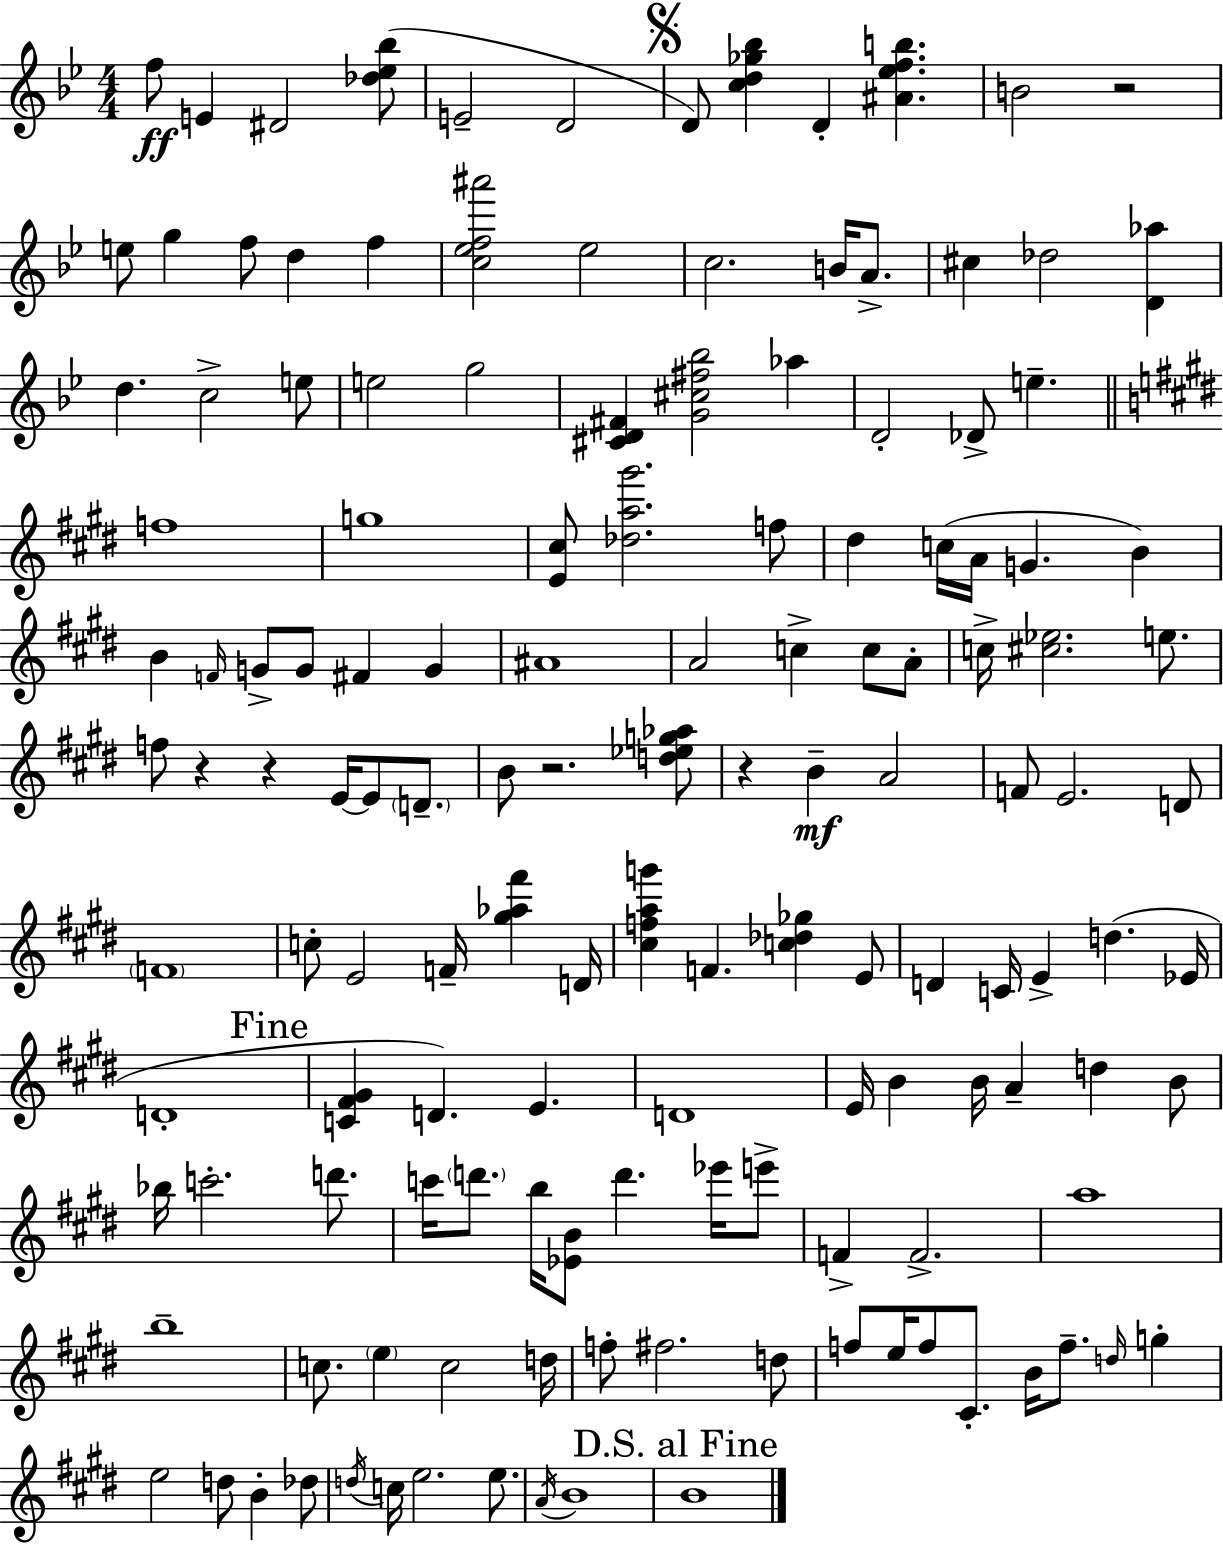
{
  \clef treble
  \numericTimeSignature
  \time 4/4
  \key g \minor
  f''8\ff e'4 dis'2 <des'' ees'' bes''>8( | e'2-- d'2 | \mark \markup { \musicglyph "scripts.segno" } d'8) <c'' d'' ges'' bes''>4 d'4-. <ais' ees'' f'' b''>4. | b'2 r2 | \break e''8 g''4 f''8 d''4 f''4 | <c'' ees'' f'' ais'''>2 ees''2 | c''2. b'16 a'8.-> | cis''4 des''2 <d' aes''>4 | \break d''4. c''2-> e''8 | e''2 g''2 | <cis' d' fis'>4 <g' cis'' fis'' bes''>2 aes''4 | d'2-. des'8-> e''4.-- | \break \bar "||" \break \key e \major f''1 | g''1 | <e' cis''>8 <des'' a'' gis'''>2. f''8 | dis''4 c''16( a'16 g'4. b'4) | \break b'4 \grace { f'16 } g'8-> g'8 fis'4 g'4 | ais'1 | a'2 c''4-> c''8 a'8-. | c''16-> <cis'' ees''>2. e''8. | \break f''8 r4 r4 e'16~ e'8 \parenthesize d'8.-- | b'8 r2. <d'' ees'' g'' aes''>8 | r4 b'4--\mf a'2 | f'8 e'2. d'8 | \break \parenthesize f'1 | c''8-. e'2 f'16-- <gis'' aes'' fis'''>4 d'16 | <cis'' f'' a'' g'''>4 f'4. <c'' des'' ges''>4 e'8 | d'4 c'16 e'4-> d''4.( ees'16 | \break d'1-. | \once \override Score.RehearsalMark.break-visibility = #begin-of-line-invisible \once \override Score.RehearsalMark.self-alignment-X = #RIGHT \mark "Fine" <c' fis' gis'>4 d'4.) e'4. | d'1 | e'16 b'4 b'16 a'4-- d''4 b'8 | \break bes''16 c'''2.-. d'''8. | c'''16 \parenthesize d'''8. b''16 <ees' b'>8 d'''4. ees'''16 e'''8-> | f'4-> f'2.-> | a''1 | \break b''1-- | c''8. \parenthesize e''4 c''2 d''16 | f''8-. fis''2. d''8 | f''8 e''16 f''8 cis'8.-. b'16 f''8.-- \grace { d''16 } g''4-. | \break e''2 d''8 b'4-. des''8 | \acciaccatura { d''16 } c''16 e''2. e''8. | \acciaccatura { a'16 } b'1 | b'1 | \break \once \override Score.RehearsalMark.break-visibility = #begin-of-line-invisible \once \override Score.RehearsalMark.self-alignment-X = #RIGHT \mark "D.S. al Fine" \bar "|."
}